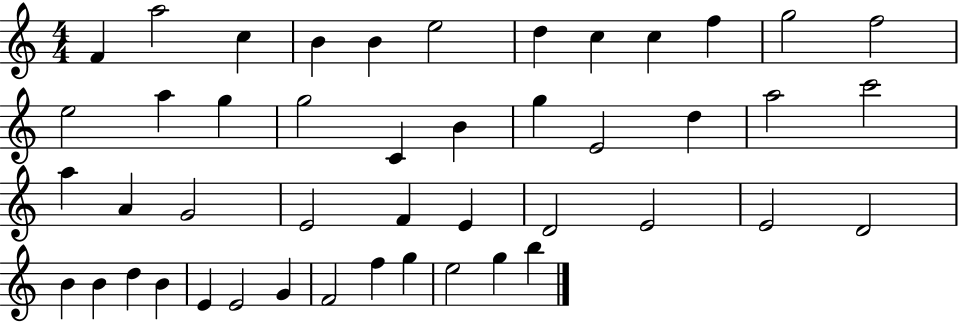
{
  \clef treble
  \numericTimeSignature
  \time 4/4
  \key c \major
  f'4 a''2 c''4 | b'4 b'4 e''2 | d''4 c''4 c''4 f''4 | g''2 f''2 | \break e''2 a''4 g''4 | g''2 c'4 b'4 | g''4 e'2 d''4 | a''2 c'''2 | \break a''4 a'4 g'2 | e'2 f'4 e'4 | d'2 e'2 | e'2 d'2 | \break b'4 b'4 d''4 b'4 | e'4 e'2 g'4 | f'2 f''4 g''4 | e''2 g''4 b''4 | \break \bar "|."
}